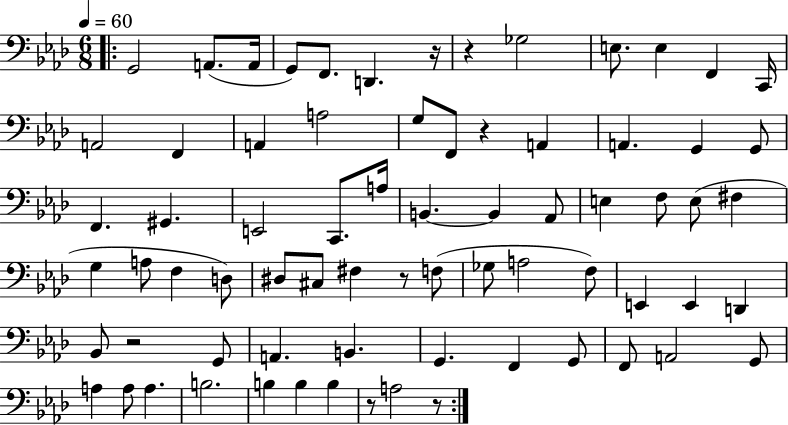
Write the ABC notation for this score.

X:1
T:
M:6/8
L:1/8
Q:1/4=60
K:Ab clef=bass
|: G,,4 (=A,,3/2 =A,,/2 | G,,) F,,3/2 =D,,3 z/2 | z2 _G,4 | =E,3/2 =E,2 F,,2 C,,/2 |
=A,,4 F,,2 | =A,,2 =A,4 | G, F,, z2 =A,,2 | =A,,3 G,,2 G,, |
F,,3 ^G,,3 | =E,,4 C,,3/2 =A,/2 | =B,,3- =B,,2 A,, | =E,2 F, (=E, ^F,2 |
G,2 =A, F,2 =D,) | ^D, ^C, ^F,2 z (=F, | _G, =A,4 F,) | =E,,2 =E,,2 =D,,2 |
B,, z4 G,, | =A,,3 =B,,3 | G,,3 F,,2 G,, | F,, =A,,4 G,, |
=A,2 =A, =A,3 | =B,6 | =B,2 =B,2 =B,2 | z =A,4 z :|